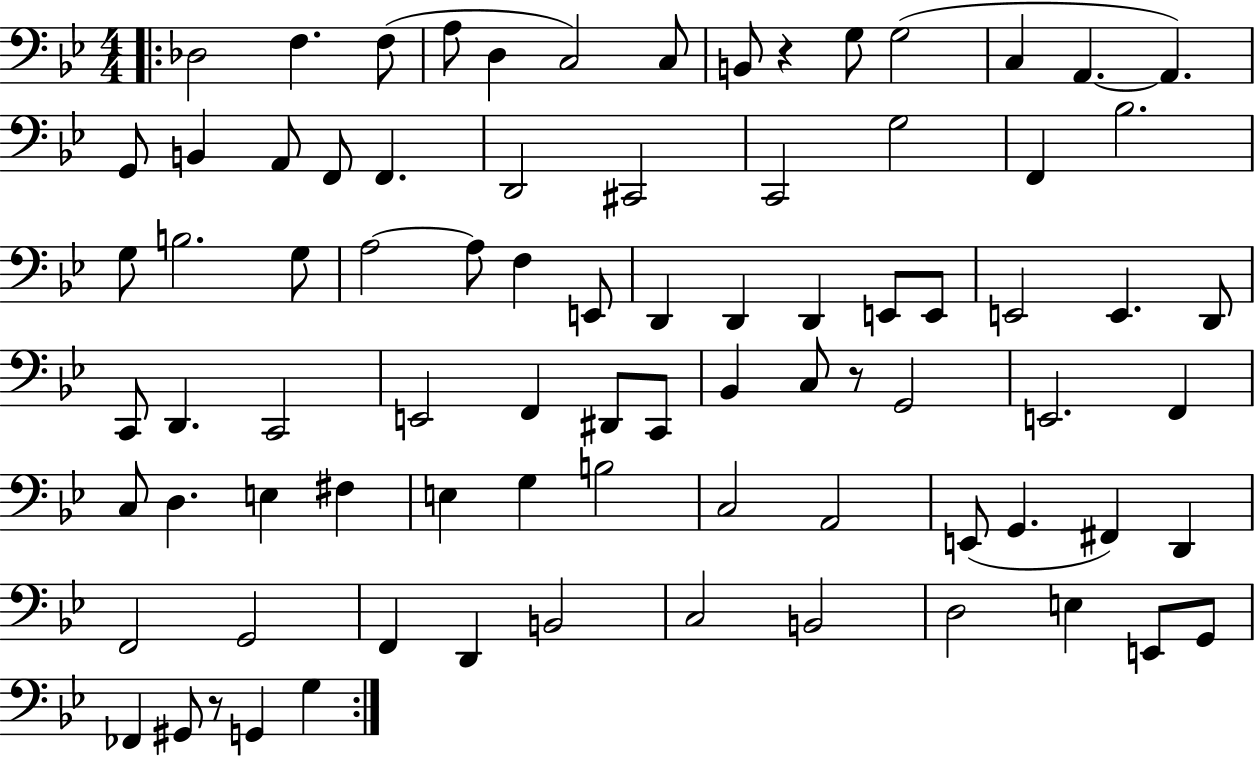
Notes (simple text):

Db3/h F3/q. F3/e A3/e D3/q C3/h C3/e B2/e R/q G3/e G3/h C3/q A2/q. A2/q. G2/e B2/q A2/e F2/e F2/q. D2/h C#2/h C2/h G3/h F2/q Bb3/h. G3/e B3/h. G3/e A3/h A3/e F3/q E2/e D2/q D2/q D2/q E2/e E2/e E2/h E2/q. D2/e C2/e D2/q. C2/h E2/h F2/q D#2/e C2/e Bb2/q C3/e R/e G2/h E2/h. F2/q C3/e D3/q. E3/q F#3/q E3/q G3/q B3/h C3/h A2/h E2/e G2/q. F#2/q D2/q F2/h G2/h F2/q D2/q B2/h C3/h B2/h D3/h E3/q E2/e G2/e Fb2/q G#2/e R/e G2/q G3/q